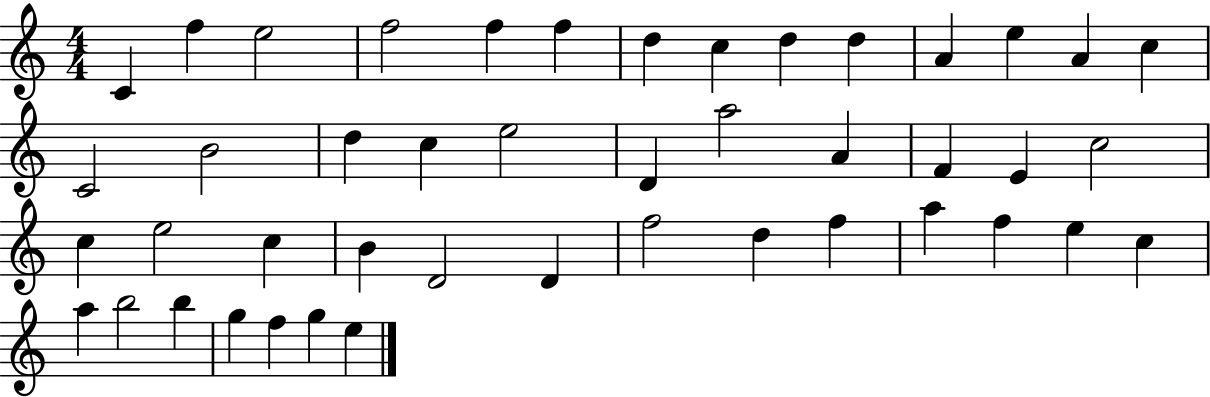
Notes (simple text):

C4/q F5/q E5/h F5/h F5/q F5/q D5/q C5/q D5/q D5/q A4/q E5/q A4/q C5/q C4/h B4/h D5/q C5/q E5/h D4/q A5/h A4/q F4/q E4/q C5/h C5/q E5/h C5/q B4/q D4/h D4/q F5/h D5/q F5/q A5/q F5/q E5/q C5/q A5/q B5/h B5/q G5/q F5/q G5/q E5/q